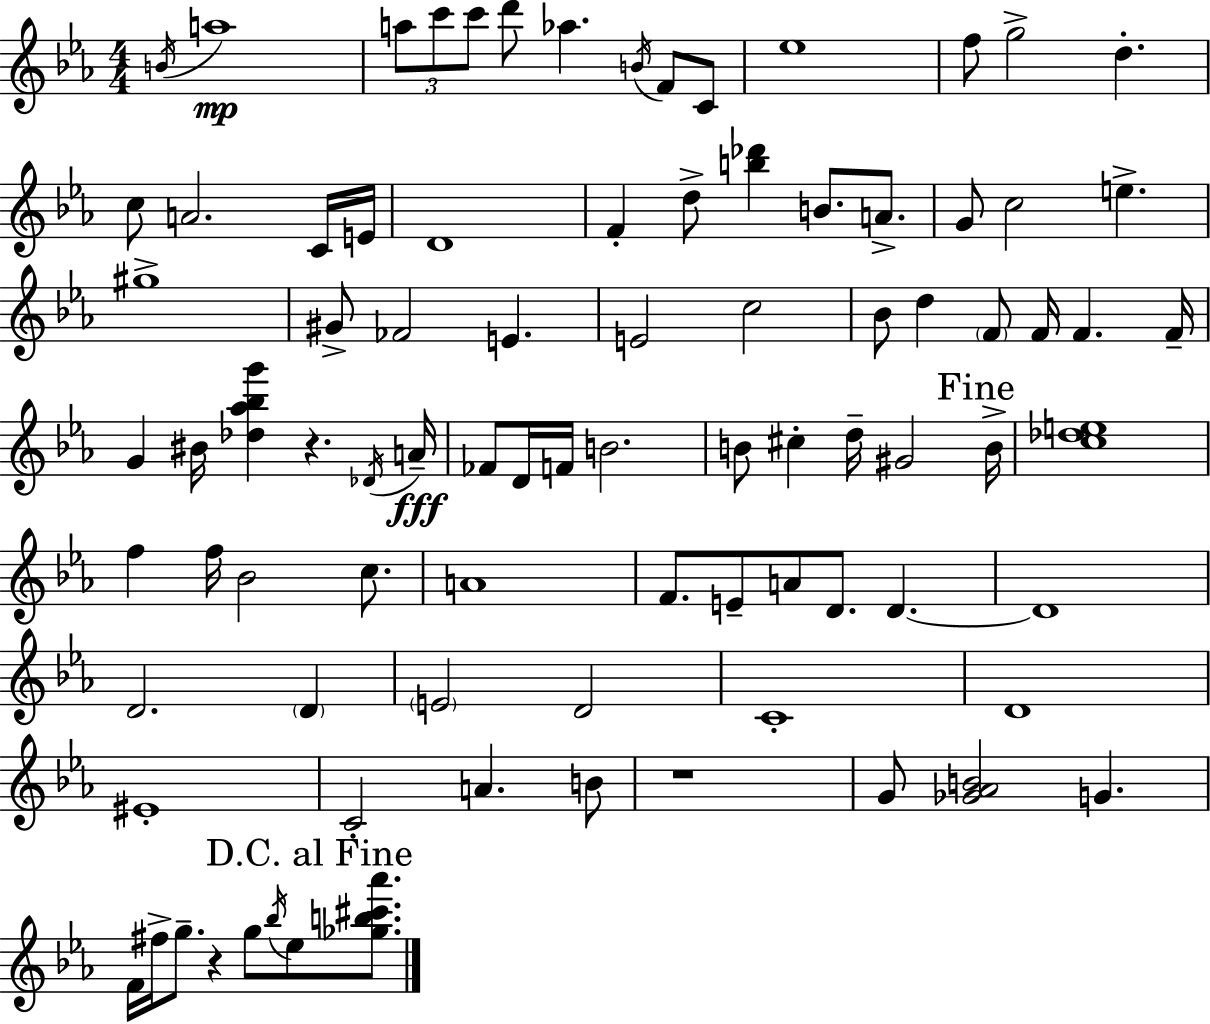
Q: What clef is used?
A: treble